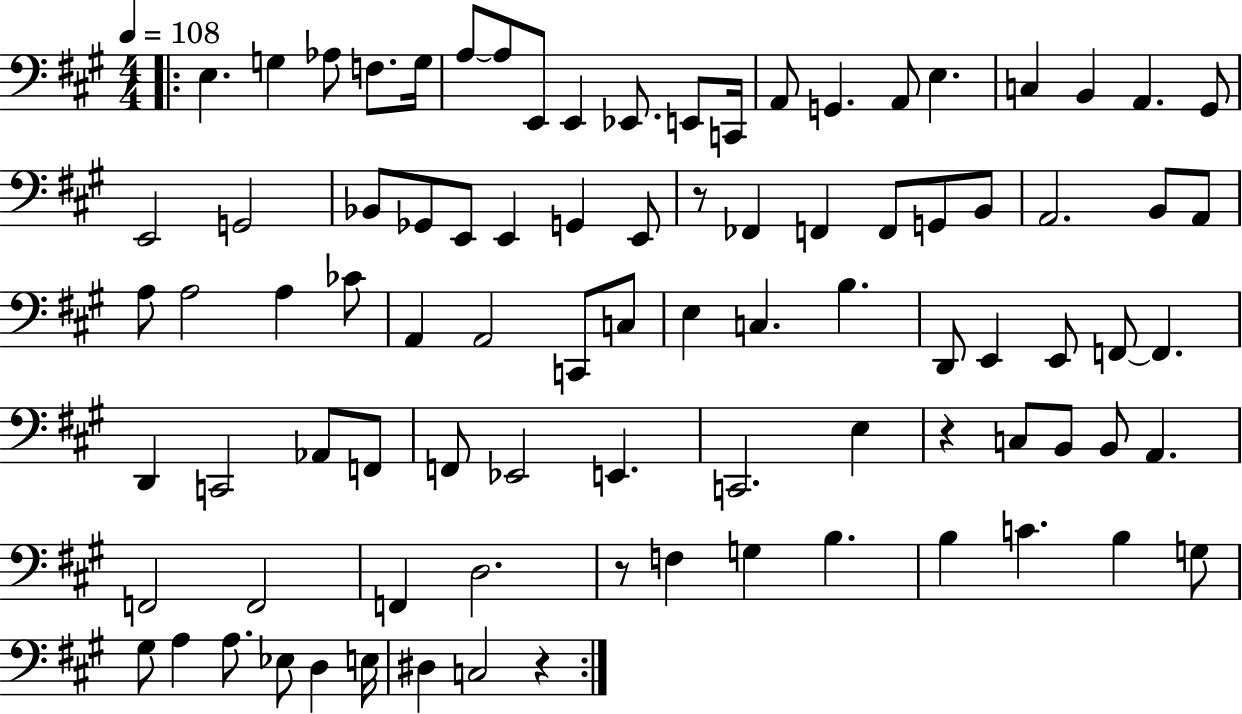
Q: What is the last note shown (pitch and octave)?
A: C3